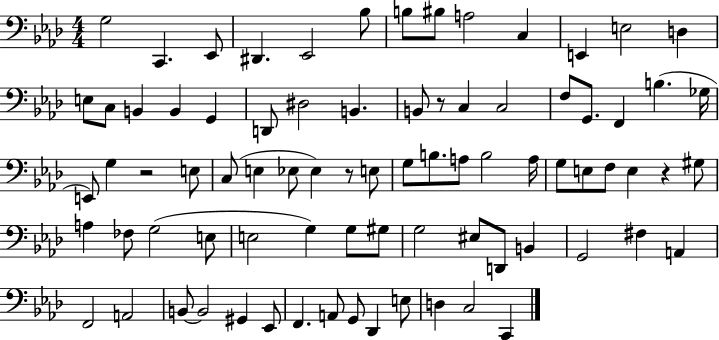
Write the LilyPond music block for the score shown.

{
  \clef bass
  \numericTimeSignature
  \time 4/4
  \key aes \major
  g2 c,4. ees,8 | dis,4. ees,2 bes8 | b8 bis8 a2 c4 | e,4 e2 d4 | \break e8 c8 b,4 b,4 g,4 | d,8 dis2 b,4. | b,8 r8 c4 c2 | f8 g,8. f,4 b4.( ges16 | \break e,8) g4 r2 e8 | c8( e4 ees8 ees4) r8 e8 | g8 b8. a8 b2 a16 | g8 e8 f8 e4 r4 gis8 | \break a4 fes8 g2( e8 | e2 g4) g8 gis8 | g2 eis8 d,8 b,4 | g,2 fis4 a,4 | \break f,2 a,2 | b,8~ b,2 gis,4 ees,8 | f,4. a,8 g,8 des,4 e8 | d4 c2 c,4 | \break \bar "|."
}